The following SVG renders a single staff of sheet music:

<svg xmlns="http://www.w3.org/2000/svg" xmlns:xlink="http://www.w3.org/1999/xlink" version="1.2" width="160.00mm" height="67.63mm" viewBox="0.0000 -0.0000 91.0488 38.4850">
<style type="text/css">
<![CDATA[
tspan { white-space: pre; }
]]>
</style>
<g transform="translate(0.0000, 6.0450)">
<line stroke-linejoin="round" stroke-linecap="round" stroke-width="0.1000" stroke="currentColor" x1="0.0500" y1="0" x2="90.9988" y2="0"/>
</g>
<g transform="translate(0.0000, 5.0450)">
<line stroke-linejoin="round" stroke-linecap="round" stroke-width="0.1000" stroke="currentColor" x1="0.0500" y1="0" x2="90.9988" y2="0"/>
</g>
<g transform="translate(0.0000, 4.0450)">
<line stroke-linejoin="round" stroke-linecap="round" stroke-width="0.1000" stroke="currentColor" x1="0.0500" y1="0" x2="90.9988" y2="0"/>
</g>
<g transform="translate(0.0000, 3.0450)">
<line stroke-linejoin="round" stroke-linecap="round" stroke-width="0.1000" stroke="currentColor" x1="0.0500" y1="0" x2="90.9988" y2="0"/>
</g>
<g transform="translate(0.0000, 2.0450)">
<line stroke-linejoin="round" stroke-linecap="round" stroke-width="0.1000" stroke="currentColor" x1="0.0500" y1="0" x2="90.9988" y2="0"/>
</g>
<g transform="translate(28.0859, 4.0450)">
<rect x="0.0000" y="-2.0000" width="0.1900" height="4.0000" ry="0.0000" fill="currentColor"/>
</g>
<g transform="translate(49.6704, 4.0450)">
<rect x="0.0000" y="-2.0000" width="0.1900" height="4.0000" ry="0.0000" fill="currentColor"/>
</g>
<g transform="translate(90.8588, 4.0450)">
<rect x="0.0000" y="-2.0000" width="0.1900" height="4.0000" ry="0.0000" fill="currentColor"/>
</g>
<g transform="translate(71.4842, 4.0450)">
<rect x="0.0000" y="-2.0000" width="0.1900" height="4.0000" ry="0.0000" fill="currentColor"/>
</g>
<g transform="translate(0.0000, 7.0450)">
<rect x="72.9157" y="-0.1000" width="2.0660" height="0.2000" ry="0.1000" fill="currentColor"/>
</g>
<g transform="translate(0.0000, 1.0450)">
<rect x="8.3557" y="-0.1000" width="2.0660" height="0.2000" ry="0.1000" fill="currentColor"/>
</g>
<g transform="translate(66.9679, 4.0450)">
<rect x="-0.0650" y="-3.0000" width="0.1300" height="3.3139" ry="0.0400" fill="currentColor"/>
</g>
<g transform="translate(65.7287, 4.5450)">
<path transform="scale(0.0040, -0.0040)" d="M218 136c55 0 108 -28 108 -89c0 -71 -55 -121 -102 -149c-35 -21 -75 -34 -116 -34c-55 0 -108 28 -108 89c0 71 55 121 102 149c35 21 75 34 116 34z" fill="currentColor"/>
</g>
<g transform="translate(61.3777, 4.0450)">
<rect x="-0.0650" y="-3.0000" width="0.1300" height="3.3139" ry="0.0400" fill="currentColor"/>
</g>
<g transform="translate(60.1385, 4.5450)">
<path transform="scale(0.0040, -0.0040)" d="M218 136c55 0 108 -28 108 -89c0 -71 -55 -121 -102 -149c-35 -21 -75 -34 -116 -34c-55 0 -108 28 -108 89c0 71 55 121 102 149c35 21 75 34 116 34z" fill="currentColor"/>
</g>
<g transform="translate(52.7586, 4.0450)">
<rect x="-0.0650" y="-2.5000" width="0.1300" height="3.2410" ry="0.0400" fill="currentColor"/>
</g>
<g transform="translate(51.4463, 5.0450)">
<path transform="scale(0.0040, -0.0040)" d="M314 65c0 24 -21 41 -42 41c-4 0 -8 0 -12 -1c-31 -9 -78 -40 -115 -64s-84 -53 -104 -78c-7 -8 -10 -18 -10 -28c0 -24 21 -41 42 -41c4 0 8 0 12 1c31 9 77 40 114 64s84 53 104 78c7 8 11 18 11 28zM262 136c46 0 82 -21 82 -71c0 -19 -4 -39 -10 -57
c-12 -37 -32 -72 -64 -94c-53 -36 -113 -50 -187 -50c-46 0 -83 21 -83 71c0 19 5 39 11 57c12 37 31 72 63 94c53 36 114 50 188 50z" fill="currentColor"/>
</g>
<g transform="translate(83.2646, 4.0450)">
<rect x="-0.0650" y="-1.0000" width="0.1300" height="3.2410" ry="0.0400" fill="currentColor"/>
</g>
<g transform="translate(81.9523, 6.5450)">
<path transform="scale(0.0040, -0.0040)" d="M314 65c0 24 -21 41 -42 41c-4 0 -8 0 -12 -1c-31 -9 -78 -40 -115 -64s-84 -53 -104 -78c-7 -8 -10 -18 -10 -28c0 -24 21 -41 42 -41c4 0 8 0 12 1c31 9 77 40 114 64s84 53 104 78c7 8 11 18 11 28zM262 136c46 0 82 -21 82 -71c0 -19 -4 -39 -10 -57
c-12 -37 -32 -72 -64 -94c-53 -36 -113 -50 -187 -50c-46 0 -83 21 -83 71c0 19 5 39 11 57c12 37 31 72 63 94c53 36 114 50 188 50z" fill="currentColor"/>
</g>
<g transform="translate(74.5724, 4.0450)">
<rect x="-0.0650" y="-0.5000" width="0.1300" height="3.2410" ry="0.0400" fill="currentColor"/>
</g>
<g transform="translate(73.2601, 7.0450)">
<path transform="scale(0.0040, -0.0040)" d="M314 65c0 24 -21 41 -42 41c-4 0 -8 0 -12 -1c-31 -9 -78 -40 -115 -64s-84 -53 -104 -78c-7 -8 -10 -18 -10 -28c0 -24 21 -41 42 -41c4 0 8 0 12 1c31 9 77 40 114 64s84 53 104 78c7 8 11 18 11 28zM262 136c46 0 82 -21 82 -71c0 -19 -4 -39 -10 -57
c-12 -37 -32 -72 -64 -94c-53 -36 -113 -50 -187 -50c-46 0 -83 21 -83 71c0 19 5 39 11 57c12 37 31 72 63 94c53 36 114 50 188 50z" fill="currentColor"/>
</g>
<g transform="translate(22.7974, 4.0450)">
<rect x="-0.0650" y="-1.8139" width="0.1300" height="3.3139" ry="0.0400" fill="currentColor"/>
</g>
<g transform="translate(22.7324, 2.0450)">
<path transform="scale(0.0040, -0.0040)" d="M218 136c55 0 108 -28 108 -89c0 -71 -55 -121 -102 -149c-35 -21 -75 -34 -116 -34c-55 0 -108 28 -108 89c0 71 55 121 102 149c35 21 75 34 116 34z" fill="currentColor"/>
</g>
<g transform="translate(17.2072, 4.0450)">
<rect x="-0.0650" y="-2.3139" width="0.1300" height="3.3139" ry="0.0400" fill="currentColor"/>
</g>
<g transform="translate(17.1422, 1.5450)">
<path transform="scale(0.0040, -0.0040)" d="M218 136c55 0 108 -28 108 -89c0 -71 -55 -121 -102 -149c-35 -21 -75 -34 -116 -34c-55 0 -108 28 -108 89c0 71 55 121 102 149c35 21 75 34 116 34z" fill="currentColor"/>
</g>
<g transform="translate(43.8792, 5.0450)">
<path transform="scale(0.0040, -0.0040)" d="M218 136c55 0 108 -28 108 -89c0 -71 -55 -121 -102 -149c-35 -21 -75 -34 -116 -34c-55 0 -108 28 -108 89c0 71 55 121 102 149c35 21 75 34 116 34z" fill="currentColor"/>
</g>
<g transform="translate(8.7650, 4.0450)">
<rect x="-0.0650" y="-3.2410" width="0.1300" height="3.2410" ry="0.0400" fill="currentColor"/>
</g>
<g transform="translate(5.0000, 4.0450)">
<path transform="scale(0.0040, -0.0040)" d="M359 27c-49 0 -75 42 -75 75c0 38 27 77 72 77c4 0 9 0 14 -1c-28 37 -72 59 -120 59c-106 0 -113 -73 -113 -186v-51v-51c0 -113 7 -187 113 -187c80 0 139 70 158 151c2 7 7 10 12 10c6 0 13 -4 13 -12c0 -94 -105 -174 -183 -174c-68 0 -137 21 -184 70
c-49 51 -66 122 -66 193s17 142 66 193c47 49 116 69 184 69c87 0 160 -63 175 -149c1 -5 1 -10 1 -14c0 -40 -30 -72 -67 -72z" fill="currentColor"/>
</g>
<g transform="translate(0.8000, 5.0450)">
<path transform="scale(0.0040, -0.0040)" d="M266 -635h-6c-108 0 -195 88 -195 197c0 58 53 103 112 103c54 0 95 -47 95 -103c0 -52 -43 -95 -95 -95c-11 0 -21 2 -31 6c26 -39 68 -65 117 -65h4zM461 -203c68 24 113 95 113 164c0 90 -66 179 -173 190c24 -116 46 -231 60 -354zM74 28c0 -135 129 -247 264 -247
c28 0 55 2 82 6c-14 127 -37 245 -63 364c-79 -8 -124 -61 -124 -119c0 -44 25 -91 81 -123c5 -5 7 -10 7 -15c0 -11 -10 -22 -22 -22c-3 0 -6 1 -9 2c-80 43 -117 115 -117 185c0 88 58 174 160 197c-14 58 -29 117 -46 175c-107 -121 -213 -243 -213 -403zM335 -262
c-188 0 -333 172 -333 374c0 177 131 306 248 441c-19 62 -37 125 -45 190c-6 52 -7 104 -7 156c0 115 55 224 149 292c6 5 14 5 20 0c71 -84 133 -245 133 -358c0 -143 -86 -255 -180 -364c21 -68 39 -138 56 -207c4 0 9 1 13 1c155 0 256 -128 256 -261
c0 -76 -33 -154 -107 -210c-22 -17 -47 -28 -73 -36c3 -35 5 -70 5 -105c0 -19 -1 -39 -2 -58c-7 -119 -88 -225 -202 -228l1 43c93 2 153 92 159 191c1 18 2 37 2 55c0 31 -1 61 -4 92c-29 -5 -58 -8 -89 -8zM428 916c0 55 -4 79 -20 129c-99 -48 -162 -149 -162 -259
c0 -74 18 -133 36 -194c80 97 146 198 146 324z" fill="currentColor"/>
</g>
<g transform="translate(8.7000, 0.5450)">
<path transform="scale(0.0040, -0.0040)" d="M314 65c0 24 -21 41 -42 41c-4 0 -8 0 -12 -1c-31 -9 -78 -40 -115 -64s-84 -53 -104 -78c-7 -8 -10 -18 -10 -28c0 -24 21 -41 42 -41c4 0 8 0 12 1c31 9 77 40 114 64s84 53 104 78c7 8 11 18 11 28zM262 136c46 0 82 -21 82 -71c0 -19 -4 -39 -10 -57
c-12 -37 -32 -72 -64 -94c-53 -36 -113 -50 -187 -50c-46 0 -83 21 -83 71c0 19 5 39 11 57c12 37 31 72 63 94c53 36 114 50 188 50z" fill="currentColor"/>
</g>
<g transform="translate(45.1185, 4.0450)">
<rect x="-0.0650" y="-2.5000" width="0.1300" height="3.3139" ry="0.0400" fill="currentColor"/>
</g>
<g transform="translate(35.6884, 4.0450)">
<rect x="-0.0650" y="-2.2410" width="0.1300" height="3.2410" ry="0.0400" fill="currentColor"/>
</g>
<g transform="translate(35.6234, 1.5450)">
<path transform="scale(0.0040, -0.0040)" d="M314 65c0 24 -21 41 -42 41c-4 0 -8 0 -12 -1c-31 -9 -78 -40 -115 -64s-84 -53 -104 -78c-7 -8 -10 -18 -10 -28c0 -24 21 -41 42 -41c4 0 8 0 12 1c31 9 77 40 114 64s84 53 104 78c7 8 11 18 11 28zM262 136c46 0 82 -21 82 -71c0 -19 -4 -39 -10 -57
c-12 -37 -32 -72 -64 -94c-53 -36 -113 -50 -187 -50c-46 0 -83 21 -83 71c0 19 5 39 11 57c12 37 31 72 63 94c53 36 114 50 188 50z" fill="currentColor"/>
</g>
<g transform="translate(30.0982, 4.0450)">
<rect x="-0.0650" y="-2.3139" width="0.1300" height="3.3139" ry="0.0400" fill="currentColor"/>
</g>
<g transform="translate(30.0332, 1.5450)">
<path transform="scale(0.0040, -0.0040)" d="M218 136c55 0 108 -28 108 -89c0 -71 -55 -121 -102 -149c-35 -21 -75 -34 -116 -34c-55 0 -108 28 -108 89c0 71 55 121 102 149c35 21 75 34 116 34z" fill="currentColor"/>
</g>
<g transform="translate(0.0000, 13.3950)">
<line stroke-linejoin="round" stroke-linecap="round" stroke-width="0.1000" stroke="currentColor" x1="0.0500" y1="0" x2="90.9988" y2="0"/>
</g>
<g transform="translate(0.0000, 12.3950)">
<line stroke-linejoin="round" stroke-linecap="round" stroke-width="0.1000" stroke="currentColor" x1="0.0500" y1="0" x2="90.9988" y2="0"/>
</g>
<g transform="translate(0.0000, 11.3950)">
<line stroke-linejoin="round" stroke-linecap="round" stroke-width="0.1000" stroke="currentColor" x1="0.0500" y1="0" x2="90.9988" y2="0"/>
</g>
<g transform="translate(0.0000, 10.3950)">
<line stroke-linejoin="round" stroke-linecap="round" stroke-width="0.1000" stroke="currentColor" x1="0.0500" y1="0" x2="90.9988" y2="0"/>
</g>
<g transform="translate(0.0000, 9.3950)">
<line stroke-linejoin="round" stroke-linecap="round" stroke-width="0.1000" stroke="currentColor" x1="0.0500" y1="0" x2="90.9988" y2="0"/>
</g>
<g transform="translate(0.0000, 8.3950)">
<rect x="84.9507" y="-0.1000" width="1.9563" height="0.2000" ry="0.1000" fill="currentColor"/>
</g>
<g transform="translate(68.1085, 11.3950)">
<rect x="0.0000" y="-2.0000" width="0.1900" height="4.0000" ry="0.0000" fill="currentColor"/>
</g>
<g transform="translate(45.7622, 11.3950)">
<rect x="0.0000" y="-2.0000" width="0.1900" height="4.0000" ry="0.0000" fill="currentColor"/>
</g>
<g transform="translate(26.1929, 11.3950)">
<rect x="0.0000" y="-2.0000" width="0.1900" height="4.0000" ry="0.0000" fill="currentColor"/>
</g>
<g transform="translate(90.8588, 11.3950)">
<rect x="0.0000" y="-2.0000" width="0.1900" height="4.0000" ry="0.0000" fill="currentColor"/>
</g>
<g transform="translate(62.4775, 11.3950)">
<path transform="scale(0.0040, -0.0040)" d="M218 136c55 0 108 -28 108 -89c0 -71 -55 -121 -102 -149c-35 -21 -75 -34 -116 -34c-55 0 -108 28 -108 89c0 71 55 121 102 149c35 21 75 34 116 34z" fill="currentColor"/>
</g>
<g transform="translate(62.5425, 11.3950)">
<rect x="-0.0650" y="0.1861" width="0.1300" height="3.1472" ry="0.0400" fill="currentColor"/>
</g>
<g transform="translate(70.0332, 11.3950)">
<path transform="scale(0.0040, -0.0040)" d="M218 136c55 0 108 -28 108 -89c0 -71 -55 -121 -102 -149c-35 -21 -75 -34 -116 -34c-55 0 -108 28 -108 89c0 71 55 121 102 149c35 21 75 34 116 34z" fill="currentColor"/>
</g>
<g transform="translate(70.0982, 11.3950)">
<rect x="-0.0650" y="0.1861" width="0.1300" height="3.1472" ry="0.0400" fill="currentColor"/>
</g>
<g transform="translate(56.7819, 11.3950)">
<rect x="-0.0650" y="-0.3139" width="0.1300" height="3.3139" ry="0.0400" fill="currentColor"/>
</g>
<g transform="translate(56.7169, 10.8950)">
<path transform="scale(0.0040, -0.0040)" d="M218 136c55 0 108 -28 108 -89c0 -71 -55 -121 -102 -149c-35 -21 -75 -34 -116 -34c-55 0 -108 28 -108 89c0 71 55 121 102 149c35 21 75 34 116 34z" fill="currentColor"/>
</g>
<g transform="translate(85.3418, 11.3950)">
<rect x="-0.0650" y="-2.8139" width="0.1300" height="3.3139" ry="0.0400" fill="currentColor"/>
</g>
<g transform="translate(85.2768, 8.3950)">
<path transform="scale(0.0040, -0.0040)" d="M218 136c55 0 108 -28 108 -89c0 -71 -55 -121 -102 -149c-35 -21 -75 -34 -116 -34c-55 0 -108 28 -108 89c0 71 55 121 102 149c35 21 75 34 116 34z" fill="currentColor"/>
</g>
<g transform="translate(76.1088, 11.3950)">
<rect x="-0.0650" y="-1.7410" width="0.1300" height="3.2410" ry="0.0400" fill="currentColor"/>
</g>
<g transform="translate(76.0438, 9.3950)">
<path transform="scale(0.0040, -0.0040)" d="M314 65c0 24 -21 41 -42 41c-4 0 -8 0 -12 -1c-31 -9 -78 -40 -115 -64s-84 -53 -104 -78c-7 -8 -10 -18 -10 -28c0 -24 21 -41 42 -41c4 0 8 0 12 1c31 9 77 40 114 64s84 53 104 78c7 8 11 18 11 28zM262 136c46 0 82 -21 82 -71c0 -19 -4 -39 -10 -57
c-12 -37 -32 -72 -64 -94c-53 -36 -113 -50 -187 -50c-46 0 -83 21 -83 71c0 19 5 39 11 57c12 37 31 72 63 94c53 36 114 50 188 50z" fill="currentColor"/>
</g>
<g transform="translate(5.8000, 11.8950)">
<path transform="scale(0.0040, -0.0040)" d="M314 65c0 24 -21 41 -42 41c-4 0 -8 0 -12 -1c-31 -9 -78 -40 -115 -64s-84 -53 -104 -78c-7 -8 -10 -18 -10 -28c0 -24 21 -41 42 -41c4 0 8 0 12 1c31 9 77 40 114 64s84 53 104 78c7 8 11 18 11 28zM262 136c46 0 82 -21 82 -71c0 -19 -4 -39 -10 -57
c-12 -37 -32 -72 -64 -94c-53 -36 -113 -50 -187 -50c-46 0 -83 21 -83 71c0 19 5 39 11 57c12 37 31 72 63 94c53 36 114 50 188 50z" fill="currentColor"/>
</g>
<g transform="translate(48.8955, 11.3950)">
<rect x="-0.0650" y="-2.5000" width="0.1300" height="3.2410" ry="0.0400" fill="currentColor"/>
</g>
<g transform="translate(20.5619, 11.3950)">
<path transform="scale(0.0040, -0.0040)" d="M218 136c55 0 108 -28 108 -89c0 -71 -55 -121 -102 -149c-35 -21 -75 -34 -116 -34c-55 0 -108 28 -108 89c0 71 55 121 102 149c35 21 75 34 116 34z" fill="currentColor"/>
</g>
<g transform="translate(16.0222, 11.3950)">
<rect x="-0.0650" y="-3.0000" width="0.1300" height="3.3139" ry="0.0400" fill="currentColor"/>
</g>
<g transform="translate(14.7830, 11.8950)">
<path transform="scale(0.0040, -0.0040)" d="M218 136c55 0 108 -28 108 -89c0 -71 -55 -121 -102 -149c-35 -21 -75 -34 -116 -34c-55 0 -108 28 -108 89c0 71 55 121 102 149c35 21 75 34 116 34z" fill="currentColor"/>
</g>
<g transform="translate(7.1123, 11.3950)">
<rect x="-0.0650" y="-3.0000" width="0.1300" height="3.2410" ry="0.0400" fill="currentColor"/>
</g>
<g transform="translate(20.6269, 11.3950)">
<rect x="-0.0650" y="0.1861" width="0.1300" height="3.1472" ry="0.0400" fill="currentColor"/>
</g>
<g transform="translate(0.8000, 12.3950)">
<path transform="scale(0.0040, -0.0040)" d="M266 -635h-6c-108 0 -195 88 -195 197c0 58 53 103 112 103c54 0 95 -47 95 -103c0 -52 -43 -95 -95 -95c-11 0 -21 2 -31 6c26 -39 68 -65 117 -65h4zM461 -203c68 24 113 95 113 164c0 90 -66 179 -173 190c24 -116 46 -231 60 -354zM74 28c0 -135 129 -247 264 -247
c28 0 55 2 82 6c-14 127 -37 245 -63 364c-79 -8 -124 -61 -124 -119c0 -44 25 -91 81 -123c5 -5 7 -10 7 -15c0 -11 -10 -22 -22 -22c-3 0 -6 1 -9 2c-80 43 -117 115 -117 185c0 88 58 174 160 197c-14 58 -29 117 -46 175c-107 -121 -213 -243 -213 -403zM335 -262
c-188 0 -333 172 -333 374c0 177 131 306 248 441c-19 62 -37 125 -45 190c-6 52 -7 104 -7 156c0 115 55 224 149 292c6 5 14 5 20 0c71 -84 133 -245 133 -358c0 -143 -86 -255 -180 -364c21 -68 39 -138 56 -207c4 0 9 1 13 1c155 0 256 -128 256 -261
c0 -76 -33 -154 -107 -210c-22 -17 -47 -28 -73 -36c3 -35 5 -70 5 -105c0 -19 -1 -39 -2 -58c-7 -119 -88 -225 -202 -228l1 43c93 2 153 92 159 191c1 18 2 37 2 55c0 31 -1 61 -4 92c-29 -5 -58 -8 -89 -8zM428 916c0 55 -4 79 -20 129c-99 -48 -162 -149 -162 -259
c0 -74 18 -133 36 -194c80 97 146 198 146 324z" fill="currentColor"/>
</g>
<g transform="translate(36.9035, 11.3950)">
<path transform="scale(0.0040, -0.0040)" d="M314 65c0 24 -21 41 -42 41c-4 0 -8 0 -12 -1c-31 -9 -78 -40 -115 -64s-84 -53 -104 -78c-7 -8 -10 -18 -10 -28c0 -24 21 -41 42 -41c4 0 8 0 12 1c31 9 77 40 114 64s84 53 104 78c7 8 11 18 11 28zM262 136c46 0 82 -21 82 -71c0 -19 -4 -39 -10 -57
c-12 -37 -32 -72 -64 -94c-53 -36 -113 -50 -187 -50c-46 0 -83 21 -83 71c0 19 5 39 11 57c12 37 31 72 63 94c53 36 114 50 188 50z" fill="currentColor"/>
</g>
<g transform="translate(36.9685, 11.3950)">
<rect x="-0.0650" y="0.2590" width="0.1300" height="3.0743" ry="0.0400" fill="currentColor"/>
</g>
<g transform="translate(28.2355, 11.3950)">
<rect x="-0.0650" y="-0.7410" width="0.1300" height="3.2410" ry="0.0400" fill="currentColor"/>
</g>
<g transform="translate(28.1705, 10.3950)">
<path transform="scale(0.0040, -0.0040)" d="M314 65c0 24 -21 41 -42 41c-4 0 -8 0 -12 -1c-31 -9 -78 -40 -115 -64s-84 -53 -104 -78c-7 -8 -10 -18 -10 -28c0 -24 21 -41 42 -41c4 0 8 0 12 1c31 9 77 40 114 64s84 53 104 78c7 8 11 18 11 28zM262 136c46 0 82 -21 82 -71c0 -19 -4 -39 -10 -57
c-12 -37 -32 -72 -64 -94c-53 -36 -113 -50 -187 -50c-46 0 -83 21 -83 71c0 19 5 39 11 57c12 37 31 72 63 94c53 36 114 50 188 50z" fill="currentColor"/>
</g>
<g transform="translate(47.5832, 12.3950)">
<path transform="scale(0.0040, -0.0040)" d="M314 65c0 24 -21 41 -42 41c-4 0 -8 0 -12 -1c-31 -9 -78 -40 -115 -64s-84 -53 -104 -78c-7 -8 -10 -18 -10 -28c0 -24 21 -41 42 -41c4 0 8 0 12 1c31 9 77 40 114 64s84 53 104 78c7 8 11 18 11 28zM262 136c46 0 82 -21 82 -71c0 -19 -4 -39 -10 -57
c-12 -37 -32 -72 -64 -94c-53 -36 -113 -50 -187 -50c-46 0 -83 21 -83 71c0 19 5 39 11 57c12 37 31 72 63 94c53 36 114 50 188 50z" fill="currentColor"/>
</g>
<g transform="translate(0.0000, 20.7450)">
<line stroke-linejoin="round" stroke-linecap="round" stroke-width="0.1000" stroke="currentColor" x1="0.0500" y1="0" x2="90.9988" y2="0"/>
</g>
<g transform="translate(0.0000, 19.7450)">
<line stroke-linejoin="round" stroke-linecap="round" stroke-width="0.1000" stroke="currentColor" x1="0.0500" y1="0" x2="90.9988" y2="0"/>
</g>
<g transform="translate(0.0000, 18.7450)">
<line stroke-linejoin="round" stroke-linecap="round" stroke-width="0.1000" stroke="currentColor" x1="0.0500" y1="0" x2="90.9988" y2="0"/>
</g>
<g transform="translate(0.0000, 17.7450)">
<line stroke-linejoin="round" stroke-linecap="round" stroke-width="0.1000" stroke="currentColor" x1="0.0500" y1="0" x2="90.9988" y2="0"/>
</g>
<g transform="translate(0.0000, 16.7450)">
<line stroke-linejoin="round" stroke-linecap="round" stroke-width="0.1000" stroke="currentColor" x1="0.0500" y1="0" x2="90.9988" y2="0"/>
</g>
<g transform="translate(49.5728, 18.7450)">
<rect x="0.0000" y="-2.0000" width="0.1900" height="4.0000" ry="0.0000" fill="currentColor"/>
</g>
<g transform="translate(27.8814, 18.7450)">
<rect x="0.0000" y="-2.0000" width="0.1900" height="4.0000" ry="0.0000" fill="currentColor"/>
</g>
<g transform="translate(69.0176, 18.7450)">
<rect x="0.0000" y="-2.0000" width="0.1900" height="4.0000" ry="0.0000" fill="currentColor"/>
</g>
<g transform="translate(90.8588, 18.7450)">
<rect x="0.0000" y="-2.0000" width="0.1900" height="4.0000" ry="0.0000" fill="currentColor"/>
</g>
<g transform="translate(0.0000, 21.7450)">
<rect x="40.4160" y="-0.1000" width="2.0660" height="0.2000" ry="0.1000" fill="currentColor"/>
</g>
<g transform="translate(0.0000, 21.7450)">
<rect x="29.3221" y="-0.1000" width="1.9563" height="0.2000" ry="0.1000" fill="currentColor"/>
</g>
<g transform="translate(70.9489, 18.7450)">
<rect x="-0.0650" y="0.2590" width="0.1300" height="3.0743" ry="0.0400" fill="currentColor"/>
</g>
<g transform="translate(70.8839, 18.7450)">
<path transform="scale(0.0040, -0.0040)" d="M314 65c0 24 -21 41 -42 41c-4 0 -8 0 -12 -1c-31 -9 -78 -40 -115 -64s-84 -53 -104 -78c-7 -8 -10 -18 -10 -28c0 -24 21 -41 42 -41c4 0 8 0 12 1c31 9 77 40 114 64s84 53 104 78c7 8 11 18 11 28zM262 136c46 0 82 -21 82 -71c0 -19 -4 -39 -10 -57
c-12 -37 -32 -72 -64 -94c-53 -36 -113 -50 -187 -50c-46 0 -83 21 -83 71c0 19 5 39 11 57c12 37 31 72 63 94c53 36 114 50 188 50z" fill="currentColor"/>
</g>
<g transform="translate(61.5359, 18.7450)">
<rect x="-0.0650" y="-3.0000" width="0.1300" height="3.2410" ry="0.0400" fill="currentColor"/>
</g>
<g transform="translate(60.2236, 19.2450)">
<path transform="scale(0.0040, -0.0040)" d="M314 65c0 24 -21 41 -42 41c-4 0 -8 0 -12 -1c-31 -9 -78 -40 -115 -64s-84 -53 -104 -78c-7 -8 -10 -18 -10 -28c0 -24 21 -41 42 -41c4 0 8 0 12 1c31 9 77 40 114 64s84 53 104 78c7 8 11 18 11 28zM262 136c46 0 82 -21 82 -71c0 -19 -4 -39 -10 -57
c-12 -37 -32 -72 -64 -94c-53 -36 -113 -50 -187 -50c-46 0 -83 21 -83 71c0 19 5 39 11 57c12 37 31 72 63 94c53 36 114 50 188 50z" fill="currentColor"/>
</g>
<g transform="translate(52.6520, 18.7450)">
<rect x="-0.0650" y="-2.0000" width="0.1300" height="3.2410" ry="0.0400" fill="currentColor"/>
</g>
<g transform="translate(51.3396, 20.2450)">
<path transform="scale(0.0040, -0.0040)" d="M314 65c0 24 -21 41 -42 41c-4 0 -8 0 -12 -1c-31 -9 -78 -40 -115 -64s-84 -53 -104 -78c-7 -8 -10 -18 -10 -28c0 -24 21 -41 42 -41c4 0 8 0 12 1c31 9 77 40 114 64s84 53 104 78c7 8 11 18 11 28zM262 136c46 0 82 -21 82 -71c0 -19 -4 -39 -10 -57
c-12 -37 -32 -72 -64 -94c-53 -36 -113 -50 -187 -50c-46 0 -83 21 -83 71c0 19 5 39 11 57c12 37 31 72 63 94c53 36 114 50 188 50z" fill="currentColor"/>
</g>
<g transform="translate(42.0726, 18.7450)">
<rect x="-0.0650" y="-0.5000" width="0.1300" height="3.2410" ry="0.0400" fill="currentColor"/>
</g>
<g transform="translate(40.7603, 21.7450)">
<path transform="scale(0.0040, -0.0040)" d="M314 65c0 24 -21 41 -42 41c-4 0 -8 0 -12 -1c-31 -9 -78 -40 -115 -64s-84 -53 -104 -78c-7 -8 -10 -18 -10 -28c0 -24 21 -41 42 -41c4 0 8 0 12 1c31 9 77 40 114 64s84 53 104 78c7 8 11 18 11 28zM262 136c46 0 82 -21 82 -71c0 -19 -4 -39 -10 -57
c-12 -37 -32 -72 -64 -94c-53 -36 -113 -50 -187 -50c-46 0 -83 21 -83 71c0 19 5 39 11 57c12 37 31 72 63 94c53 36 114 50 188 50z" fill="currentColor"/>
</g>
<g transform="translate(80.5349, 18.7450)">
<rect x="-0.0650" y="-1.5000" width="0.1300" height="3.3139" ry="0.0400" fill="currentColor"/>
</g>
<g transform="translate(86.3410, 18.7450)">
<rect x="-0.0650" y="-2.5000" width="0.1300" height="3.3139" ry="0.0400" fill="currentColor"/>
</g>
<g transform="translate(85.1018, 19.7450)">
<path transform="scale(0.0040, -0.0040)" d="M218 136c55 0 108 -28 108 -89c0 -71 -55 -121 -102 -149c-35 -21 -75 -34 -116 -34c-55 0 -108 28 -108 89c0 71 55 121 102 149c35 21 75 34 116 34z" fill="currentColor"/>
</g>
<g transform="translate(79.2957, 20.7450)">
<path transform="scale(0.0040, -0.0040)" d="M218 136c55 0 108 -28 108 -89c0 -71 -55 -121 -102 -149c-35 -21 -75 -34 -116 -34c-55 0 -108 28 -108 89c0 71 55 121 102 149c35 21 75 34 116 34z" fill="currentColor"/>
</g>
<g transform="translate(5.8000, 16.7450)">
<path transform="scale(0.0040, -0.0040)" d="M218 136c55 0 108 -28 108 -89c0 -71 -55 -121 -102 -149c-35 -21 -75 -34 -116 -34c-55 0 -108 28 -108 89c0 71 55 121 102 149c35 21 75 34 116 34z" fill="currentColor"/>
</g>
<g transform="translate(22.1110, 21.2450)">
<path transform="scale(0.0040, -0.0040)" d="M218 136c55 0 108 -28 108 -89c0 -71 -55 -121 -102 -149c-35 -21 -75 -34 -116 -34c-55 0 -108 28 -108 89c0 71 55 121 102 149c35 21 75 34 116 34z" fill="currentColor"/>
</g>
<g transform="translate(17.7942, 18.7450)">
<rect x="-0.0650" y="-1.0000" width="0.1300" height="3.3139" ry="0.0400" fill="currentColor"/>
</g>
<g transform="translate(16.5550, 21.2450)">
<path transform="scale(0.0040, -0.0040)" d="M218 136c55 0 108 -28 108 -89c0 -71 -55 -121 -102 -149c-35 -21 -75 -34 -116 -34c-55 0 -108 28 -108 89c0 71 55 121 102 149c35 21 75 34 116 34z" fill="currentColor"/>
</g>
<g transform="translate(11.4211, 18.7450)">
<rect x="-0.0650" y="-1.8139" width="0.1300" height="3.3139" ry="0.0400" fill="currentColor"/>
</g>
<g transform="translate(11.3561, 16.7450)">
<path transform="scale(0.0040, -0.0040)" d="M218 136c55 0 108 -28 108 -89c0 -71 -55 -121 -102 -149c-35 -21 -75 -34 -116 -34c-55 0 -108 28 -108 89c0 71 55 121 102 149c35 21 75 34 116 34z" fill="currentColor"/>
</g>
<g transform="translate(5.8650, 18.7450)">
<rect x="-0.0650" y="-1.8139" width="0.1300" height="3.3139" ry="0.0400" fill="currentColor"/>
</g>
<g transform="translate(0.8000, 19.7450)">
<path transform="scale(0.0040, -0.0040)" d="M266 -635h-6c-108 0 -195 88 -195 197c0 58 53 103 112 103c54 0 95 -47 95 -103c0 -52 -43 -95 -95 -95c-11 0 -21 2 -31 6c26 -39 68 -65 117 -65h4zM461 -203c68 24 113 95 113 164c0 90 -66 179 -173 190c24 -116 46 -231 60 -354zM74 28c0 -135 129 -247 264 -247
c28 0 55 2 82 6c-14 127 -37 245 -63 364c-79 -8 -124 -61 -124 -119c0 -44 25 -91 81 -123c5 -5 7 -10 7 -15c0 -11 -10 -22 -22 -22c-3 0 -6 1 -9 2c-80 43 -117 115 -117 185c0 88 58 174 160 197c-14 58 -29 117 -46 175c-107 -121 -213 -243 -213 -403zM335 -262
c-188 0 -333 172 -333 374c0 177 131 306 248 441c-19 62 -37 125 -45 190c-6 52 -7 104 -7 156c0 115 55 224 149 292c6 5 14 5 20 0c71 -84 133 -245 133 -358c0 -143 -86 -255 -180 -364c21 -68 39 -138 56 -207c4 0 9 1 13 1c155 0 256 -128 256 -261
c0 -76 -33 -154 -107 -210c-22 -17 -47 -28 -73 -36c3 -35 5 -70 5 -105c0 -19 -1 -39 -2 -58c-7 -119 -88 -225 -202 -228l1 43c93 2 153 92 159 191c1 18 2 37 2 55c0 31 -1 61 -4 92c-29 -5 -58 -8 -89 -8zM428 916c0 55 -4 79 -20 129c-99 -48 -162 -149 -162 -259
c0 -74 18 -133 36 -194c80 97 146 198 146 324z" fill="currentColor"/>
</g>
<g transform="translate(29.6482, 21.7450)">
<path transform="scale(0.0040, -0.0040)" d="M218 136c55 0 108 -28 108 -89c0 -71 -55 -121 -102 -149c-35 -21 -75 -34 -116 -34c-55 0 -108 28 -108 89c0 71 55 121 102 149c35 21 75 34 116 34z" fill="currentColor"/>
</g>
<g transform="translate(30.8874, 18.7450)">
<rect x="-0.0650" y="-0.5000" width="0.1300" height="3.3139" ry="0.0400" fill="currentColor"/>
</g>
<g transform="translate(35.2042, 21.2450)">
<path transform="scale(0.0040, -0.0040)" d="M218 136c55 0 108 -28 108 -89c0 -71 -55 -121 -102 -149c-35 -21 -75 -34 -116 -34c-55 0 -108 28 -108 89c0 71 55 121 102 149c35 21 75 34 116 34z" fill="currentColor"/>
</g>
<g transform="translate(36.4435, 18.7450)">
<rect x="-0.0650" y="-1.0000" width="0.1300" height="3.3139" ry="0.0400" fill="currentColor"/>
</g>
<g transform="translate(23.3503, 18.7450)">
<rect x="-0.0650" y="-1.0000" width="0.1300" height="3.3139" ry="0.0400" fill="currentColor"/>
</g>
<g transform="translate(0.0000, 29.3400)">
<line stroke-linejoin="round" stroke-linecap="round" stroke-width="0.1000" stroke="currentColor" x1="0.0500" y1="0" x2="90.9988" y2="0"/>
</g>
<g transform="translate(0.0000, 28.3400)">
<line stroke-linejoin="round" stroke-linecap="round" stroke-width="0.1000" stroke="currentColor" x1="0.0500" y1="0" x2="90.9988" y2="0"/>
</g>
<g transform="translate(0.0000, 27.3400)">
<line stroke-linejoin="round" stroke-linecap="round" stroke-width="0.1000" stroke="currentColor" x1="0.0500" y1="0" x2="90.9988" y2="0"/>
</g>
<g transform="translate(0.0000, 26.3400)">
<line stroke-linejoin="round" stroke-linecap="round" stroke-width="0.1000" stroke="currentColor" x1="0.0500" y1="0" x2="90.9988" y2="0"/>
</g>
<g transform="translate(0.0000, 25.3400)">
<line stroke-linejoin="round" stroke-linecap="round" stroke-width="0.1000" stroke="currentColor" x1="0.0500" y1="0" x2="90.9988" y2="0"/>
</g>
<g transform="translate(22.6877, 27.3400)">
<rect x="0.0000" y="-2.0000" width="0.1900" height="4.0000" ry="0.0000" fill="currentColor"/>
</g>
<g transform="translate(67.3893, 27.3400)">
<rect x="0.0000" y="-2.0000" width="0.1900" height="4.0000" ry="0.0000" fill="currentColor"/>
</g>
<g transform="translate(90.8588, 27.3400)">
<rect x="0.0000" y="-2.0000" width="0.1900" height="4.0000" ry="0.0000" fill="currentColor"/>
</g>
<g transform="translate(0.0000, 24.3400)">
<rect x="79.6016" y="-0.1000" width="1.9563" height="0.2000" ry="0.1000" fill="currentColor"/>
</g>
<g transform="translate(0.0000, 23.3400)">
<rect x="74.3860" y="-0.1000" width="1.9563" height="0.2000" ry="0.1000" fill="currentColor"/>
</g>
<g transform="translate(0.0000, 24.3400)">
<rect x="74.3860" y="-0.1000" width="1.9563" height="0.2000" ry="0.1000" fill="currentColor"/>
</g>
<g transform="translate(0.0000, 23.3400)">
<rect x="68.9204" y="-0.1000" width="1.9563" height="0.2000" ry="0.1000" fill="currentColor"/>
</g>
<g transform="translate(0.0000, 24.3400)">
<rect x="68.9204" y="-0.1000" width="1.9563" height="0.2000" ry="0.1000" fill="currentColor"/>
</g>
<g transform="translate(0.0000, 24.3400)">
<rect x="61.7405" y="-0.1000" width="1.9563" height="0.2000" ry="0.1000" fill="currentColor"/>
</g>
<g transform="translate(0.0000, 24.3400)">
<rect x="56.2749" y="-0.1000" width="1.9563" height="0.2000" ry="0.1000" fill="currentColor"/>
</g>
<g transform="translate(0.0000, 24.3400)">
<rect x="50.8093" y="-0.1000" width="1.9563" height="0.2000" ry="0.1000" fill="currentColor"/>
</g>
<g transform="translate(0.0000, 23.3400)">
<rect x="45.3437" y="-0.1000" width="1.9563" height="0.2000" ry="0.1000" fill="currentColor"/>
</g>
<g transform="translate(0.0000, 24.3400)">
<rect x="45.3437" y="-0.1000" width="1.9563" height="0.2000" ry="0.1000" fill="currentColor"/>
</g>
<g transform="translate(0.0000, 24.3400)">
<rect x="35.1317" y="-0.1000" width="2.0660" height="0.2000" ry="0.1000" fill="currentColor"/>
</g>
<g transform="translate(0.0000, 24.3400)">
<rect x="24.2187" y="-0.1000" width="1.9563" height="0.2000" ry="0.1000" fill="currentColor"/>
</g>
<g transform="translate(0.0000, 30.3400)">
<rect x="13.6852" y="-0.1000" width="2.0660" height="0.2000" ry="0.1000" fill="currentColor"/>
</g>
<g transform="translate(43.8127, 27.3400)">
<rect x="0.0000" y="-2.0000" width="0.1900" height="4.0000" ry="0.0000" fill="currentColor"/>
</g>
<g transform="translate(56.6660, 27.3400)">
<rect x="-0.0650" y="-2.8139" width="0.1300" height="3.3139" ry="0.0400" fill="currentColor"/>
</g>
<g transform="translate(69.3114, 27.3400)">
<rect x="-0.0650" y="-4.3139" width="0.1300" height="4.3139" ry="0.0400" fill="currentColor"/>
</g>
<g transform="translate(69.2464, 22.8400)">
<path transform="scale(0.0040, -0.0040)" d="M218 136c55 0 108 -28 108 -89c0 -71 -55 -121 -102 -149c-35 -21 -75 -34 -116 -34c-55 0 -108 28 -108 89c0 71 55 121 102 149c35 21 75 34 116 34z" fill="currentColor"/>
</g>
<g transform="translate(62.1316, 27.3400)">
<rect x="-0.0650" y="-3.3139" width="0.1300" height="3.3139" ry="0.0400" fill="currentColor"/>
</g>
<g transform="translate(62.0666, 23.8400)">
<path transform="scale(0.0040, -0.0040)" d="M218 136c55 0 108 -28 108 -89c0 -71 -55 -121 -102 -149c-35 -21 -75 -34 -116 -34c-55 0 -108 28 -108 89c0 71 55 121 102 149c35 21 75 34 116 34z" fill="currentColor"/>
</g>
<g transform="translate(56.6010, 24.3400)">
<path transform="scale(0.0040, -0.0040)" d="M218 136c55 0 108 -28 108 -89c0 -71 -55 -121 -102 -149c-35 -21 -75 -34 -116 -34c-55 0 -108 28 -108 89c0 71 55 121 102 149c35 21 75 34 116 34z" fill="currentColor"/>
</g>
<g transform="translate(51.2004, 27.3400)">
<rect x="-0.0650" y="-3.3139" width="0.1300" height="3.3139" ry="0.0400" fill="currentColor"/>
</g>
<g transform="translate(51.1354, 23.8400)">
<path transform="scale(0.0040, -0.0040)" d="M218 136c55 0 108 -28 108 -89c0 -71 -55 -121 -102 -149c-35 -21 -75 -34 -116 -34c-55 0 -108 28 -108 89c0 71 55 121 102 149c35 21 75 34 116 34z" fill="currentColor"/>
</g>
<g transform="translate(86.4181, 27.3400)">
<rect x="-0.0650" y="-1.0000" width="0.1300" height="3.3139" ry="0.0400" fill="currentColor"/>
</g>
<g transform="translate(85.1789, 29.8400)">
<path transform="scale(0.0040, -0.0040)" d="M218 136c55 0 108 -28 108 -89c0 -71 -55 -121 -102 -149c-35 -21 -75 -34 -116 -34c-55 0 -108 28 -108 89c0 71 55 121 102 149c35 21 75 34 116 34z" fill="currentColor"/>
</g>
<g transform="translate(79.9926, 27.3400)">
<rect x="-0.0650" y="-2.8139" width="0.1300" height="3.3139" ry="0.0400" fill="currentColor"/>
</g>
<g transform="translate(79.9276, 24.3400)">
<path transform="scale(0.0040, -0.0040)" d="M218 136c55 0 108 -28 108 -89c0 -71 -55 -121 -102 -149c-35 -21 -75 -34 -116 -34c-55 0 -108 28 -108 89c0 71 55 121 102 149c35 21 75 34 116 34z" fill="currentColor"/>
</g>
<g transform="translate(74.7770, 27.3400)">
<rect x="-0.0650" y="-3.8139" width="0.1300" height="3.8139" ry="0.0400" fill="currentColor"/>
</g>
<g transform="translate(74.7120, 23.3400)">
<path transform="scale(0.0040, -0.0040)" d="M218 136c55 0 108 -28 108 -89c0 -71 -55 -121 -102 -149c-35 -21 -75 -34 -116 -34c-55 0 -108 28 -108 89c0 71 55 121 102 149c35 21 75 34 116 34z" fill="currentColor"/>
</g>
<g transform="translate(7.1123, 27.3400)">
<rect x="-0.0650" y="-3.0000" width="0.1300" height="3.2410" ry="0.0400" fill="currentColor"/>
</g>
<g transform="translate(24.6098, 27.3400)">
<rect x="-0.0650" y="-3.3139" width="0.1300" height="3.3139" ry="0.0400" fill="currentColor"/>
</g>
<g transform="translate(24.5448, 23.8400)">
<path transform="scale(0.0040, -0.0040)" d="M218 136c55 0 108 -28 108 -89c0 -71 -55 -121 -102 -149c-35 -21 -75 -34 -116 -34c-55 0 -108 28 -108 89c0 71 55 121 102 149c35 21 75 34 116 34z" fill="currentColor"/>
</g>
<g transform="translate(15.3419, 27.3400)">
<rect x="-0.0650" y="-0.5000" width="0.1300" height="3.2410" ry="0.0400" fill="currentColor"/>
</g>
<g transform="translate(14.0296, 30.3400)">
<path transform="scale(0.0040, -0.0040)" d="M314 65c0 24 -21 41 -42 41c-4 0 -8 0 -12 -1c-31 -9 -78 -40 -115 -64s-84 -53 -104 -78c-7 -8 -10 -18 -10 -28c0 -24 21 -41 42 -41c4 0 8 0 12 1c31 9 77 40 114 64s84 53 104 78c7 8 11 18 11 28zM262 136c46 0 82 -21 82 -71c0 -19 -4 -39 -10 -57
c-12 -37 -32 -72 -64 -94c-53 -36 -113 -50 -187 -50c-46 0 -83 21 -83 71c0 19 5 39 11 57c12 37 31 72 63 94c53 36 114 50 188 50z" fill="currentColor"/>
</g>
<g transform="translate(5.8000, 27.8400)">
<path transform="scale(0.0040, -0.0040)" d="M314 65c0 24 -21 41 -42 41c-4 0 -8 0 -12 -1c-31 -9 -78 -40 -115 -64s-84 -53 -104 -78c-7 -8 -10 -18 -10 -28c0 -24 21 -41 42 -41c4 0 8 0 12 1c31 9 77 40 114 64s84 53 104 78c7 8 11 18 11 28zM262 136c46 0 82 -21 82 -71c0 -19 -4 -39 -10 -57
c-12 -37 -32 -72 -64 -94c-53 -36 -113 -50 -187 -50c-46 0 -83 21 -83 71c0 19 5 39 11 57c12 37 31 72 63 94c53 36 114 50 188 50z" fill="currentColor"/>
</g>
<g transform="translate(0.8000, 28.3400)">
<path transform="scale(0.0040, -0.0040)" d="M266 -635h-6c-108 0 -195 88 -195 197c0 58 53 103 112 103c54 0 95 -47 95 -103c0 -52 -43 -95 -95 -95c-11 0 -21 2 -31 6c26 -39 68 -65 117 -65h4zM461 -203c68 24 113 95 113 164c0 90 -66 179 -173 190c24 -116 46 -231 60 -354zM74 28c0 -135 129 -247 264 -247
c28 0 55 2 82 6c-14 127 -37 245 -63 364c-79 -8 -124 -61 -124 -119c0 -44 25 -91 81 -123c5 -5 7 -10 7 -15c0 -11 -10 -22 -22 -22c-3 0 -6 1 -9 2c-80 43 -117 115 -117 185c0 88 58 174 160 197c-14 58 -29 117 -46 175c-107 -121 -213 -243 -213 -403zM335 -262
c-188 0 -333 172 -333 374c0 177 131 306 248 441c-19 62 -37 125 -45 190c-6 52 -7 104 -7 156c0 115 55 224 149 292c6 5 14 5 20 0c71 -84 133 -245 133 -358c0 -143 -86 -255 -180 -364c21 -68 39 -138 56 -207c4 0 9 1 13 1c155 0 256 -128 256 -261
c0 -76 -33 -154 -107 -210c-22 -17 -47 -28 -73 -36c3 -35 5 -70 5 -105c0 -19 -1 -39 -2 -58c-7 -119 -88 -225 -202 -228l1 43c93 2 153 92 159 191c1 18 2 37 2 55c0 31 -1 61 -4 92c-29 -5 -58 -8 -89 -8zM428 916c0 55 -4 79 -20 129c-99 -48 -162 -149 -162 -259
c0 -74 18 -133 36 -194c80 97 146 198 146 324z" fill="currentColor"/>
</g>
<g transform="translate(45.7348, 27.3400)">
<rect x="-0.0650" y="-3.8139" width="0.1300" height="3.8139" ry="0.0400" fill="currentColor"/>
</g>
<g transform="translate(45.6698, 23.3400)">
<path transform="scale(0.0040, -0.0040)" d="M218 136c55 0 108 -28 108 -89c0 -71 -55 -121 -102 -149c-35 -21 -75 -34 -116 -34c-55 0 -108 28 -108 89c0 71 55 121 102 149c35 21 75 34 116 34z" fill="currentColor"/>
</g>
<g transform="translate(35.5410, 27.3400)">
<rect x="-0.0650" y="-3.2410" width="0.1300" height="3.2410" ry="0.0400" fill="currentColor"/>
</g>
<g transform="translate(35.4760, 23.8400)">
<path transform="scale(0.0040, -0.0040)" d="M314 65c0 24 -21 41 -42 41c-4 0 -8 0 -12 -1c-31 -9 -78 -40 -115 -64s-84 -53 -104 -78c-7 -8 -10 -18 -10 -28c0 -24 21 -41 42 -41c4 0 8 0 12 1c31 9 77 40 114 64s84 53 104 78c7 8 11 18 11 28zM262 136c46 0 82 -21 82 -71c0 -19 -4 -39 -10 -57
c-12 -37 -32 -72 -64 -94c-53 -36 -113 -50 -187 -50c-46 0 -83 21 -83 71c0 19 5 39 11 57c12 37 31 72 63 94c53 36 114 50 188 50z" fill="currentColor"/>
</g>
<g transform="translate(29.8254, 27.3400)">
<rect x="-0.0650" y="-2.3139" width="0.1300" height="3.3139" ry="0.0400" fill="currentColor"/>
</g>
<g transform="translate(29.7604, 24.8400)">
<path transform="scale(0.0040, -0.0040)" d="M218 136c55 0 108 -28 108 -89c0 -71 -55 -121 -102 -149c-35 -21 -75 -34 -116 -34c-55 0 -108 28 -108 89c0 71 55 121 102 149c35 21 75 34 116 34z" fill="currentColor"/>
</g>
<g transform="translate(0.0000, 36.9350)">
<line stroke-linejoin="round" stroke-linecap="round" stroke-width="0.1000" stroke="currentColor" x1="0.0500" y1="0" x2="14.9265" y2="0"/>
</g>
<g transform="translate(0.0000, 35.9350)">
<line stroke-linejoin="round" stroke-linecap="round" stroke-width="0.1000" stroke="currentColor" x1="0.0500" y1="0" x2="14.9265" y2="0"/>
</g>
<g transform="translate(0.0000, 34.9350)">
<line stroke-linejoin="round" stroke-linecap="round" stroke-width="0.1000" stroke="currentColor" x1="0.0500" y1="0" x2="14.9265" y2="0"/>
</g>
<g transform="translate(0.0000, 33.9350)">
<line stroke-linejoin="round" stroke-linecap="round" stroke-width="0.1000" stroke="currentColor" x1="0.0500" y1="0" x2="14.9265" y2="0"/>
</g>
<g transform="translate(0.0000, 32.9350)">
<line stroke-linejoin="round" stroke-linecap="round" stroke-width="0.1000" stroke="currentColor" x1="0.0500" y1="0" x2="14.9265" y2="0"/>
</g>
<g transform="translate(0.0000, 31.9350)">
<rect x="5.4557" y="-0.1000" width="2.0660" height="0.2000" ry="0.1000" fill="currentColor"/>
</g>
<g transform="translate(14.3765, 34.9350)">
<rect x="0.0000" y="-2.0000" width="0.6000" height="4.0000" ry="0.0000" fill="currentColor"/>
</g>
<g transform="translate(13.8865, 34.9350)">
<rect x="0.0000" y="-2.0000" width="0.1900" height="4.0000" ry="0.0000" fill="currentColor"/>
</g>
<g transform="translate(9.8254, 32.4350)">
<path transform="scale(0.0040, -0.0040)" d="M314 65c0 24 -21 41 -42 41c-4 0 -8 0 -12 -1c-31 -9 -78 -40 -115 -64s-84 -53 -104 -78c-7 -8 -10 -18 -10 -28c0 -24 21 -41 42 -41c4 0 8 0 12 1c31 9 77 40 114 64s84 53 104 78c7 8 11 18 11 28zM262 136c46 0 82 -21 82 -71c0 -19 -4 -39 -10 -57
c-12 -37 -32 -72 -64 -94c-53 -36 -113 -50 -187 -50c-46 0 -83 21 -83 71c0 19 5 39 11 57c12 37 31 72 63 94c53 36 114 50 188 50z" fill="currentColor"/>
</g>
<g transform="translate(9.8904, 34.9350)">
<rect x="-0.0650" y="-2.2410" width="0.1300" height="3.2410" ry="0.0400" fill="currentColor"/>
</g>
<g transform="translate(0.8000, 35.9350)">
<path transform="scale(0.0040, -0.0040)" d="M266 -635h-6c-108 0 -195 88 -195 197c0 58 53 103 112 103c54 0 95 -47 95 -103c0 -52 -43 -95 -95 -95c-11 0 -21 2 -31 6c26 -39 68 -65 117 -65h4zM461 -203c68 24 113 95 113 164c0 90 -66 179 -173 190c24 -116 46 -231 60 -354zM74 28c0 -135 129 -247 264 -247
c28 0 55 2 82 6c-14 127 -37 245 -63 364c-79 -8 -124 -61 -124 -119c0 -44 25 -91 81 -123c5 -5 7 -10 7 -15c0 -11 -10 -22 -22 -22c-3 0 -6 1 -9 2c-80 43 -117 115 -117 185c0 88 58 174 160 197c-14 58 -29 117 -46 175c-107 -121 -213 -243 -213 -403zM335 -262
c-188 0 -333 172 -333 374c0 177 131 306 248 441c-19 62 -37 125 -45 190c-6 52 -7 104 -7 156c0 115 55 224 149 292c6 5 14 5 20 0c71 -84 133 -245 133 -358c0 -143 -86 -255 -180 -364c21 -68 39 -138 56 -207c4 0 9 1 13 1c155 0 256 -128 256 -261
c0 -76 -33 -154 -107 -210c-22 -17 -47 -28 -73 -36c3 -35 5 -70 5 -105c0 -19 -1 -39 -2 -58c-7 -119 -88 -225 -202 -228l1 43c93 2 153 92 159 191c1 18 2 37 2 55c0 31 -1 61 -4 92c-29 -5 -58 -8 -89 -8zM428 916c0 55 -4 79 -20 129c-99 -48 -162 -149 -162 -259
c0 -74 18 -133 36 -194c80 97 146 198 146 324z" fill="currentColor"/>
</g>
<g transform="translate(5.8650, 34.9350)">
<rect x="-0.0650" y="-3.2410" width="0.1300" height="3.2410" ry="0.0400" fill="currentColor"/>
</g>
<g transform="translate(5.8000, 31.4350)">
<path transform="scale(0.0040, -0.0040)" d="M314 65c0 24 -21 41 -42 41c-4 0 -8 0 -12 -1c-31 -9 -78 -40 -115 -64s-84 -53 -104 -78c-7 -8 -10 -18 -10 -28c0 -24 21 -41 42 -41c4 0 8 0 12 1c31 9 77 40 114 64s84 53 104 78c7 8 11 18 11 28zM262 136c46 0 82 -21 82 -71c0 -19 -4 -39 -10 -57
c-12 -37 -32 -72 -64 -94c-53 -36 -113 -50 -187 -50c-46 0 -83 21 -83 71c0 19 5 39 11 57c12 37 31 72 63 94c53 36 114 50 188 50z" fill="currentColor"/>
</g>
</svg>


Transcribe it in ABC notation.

X:1
T:
M:C
L:1/8
K:C
b4 g2 f2 | g2 g4 G2 | G4 A2 A2 | C4 D4 |
A4 A2 B2 | d4 B4 | G4 c2 B2 | B2 f4 a2 |
f2 f2 D2 D2 | C2 D2 C4 | F4 A4 | B4 E2 G2 |
A4 C4 | b2 g2 b4 | c'2 b2 a2 b2 | d'2 c'2 a2 D2 |
b4 g4 |]